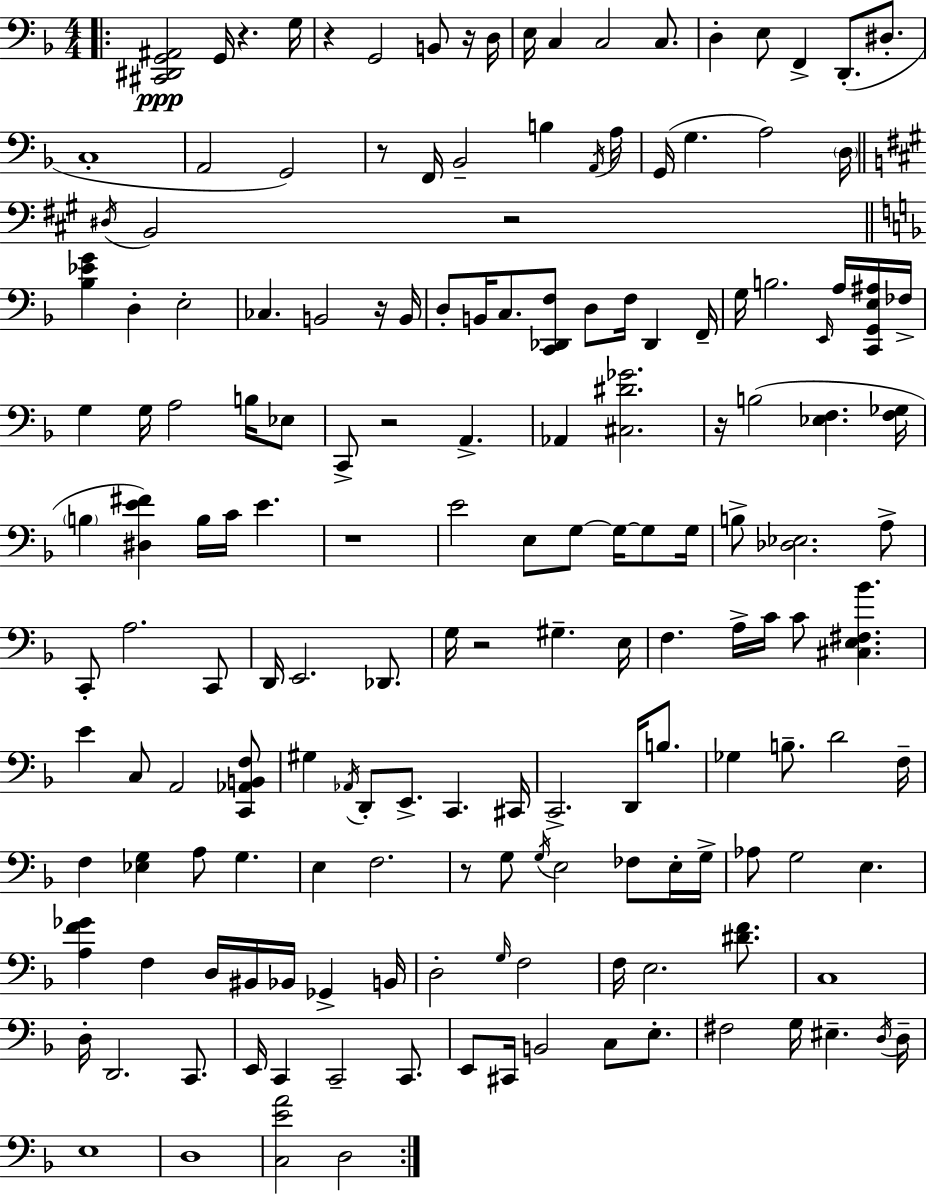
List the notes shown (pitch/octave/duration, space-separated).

[C#2,D#2,G2,A#2]/h G2/s R/q. G3/s R/q G2/h B2/e R/s D3/s E3/s C3/q C3/h C3/e. D3/q E3/e F2/q D2/e. D#3/e. C3/w A2/h G2/h R/e F2/s Bb2/h B3/q {A2/s} A3/s G2/s G3/q. A3/h D3/s {D#3/s} B2/h R/h [Bb3,Eb4,G4]/q D3/q E3/h Cb3/q. B2/h R/s B2/s D3/e B2/s C3/e. [C2,Db2,F3]/e D3/e F3/s Db2/q F2/s G3/s B3/h. {E2/s} A3/s [C2,G2,E3,A#3]/s Fb3/s G3/q G3/s A3/h B3/s Eb3/e C2/e R/h A2/q. Ab2/q [C#3,D#4,Gb4]/h. R/s B3/h [Eb3,F3]/q. [F3,Gb3]/s B3/q [D#3,E4,F#4]/q B3/s C4/s E4/q. R/w E4/h E3/e G3/e G3/s G3/e G3/s B3/e [Db3,Eb3]/h. A3/e C2/e A3/h. C2/e D2/s E2/h. Db2/e. G3/s R/h G#3/q. E3/s F3/q. A3/s C4/s C4/e [C#3,E3,F#3,Bb4]/q. E4/q C3/e A2/h [C2,Ab2,B2,F3]/e G#3/q {Ab2/s} D2/e E2/e. C2/q. C#2/s C2/h. D2/s B3/e. Gb3/q B3/e. D4/h F3/s F3/q [Eb3,G3]/q A3/e G3/q. E3/q F3/h. R/e G3/e {G3/s} E3/h Fb3/e E3/s G3/s Ab3/e G3/h E3/q. [A3,F4,Gb4]/q F3/q D3/s B#2/s Bb2/s Gb2/q B2/s D3/h {G3/s} F3/h F3/s E3/h. [D#4,F4]/e. C3/w D3/s D2/h. C2/e. E2/s C2/q C2/h C2/e. E2/e C#2/s B2/h C3/e E3/e. F#3/h G3/s E#3/q. {D3/s} D3/s E3/w D3/w [C3,E4,A4]/h D3/h